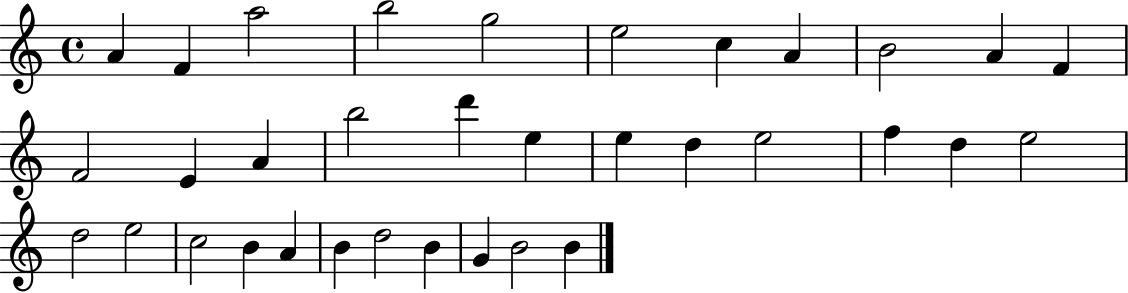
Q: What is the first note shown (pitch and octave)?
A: A4